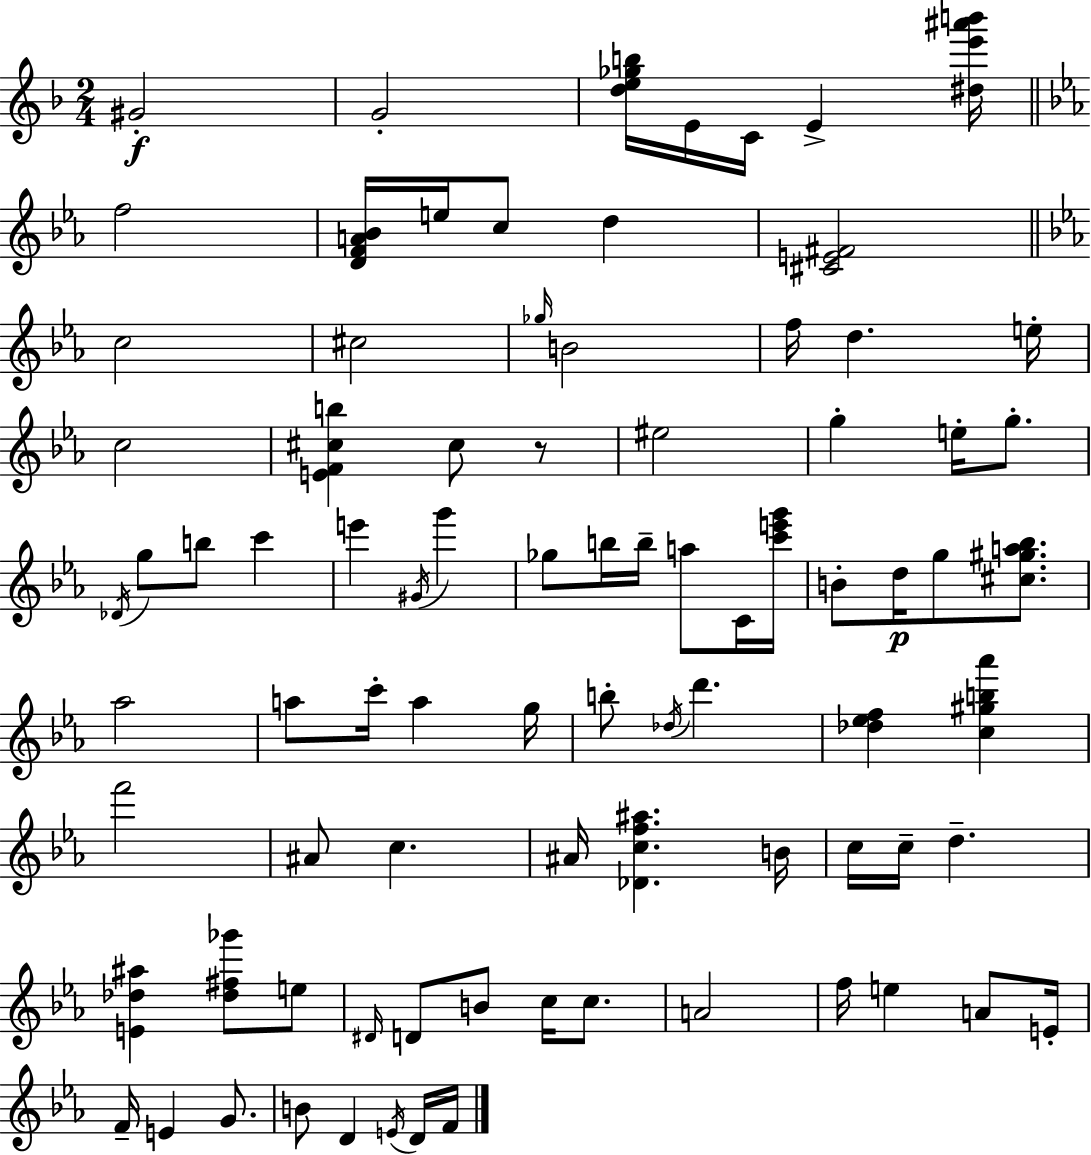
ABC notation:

X:1
T:
M:2/4
L:1/8
K:F
!f!.^G4 | .G4 | [de_g=b]/2 E/2 C/2 !accent!E2 [^de'^a'=b']/2 ||
K:Eb
f4 | [DF=AB]/2 =e/2 c d2 | [^C=E^F]4 ||
K:Eb
c4 | ^c4 | {_g/2} =B4 | f/2 d3 .=e/2 |
c4 | [=EF^c=b]2 ^c z | ^e4 | .g2 .=e/2 .g3/2 |
{/_D/2} g =b c'2 | =e'2 {/^G/2} =g'2 | _g =b/2 !tenuto!=b/2 =a C/2 [c'=e'=g']/2 | .=B !p!d/2 g [^c^g=a_b]3/2 |
a4 | =a .c'/2 =a2 g/2 | .=b {/_d/2} =d'3 | [_def]2 [c^g=ba']2 |
f'4 | ^A c3 | ^A/2 [_Dcf^a]3 =B/2 | c/2 !tenuto!c/2 !tenuto!d3 |
[=E_d^a]2 [_d^f_g'] =e | {^D/2} =D =B c/2 c3/2 | =A4 | f/2 =e2 =A .=E/2 |
!tenuto!F/2 =E2 G3/2 | =B D2 {/=E/2} D/2 F/2 |]